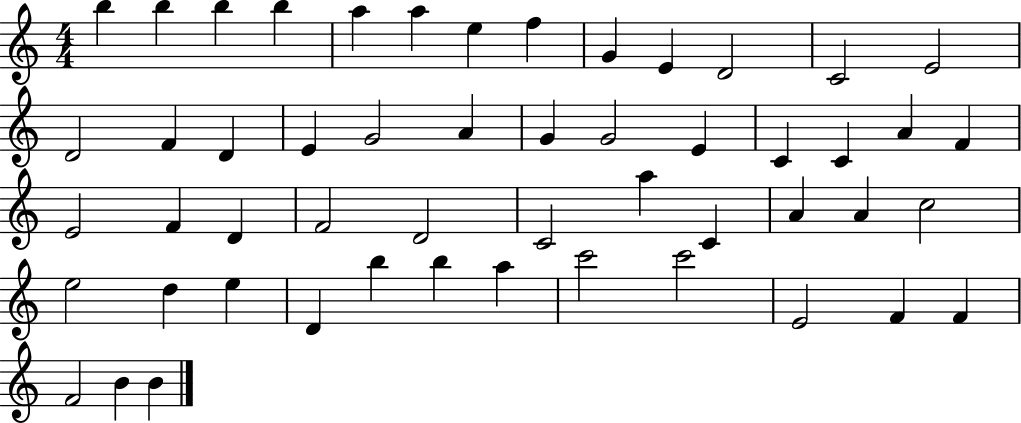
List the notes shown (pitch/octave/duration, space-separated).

B5/q B5/q B5/q B5/q A5/q A5/q E5/q F5/q G4/q E4/q D4/h C4/h E4/h D4/h F4/q D4/q E4/q G4/h A4/q G4/q G4/h E4/q C4/q C4/q A4/q F4/q E4/h F4/q D4/q F4/h D4/h C4/h A5/q C4/q A4/q A4/q C5/h E5/h D5/q E5/q D4/q B5/q B5/q A5/q C6/h C6/h E4/h F4/q F4/q F4/h B4/q B4/q